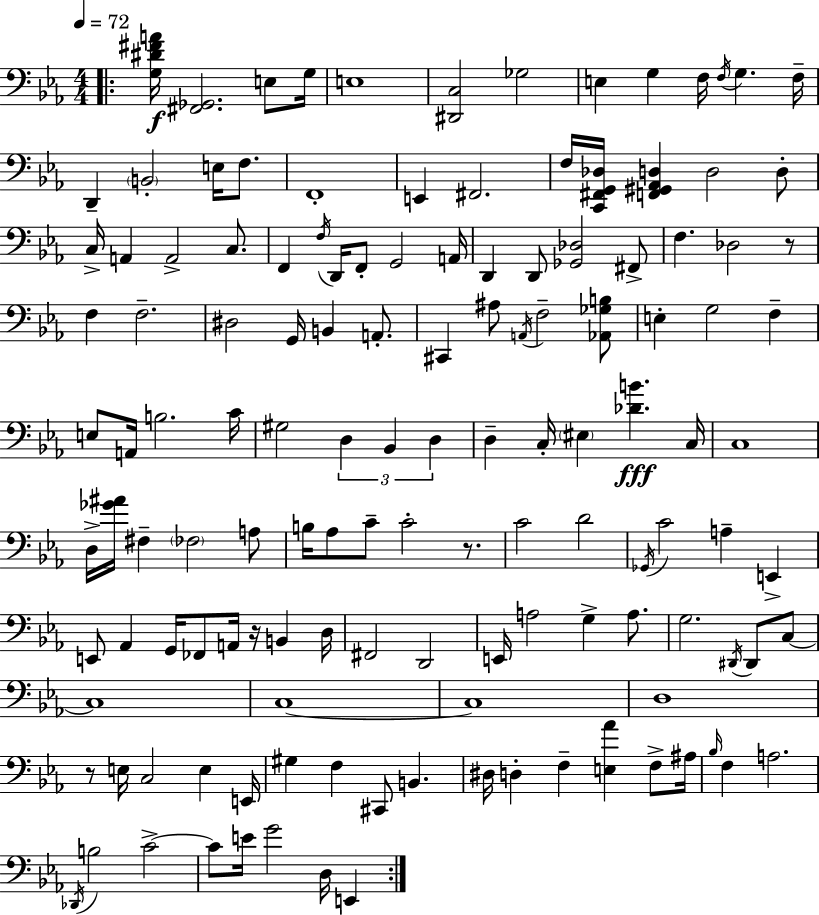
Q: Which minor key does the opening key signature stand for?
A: C minor